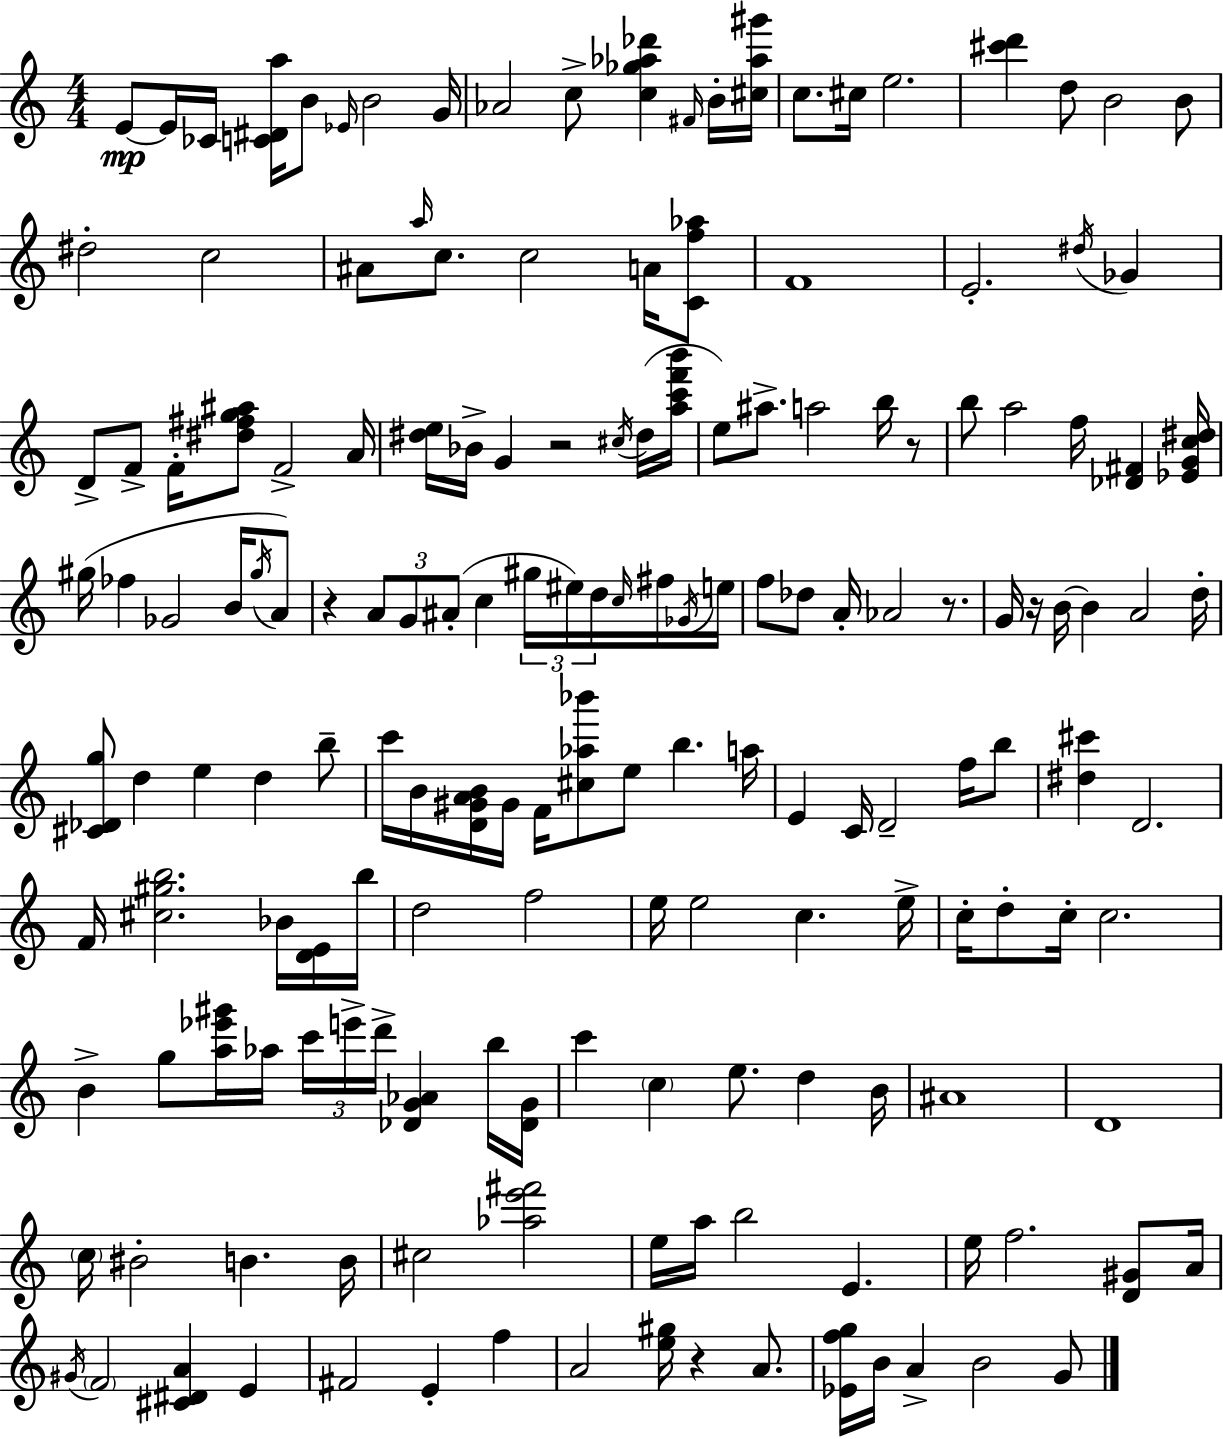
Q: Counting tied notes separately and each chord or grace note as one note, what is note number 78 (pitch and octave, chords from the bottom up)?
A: B4